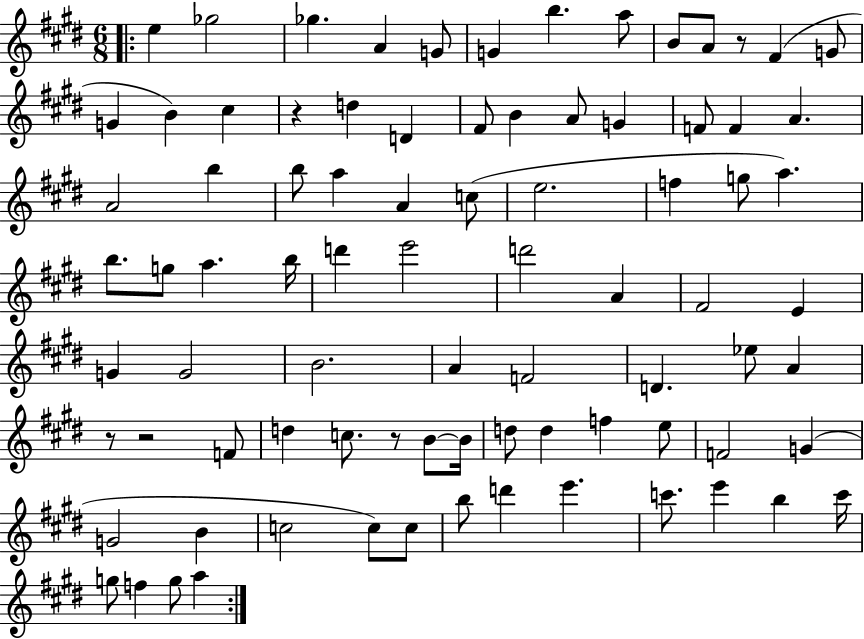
E5/q Gb5/h Gb5/q. A4/q G4/e G4/q B5/q. A5/e B4/e A4/e R/e F#4/q G4/e G4/q B4/q C#5/q R/q D5/q D4/q F#4/e B4/q A4/e G4/q F4/e F4/q A4/q. A4/h B5/q B5/e A5/q A4/q C5/e E5/h. F5/q G5/e A5/q. B5/e. G5/e A5/q. B5/s D6/q E6/h D6/h A4/q F#4/h E4/q G4/q G4/h B4/h. A4/q F4/h D4/q. Eb5/e A4/q R/e R/h F4/e D5/q C5/e. R/e B4/e B4/s D5/e D5/q F5/q E5/e F4/h G4/q G4/h B4/q C5/h C5/e C5/e B5/e D6/q E6/q. C6/e. E6/q B5/q C6/s G5/e F5/q G5/e A5/q